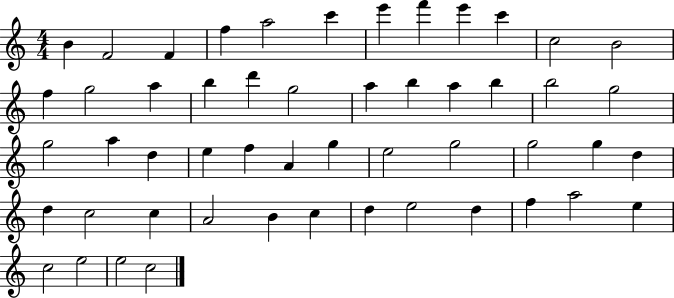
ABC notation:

X:1
T:
M:4/4
L:1/8
K:C
B2 F4 F2 | f2 a4 c'2 | e'2 f'2 e'2 c'2 | c4 B4 |
f2 g4 a2 | b2 d'2 g4 | a2 b2 a2 b2 | b4 g4 |
g4 a2 d2 | e2 f2 A2 g2 | e4 g4 | g4 g2 d2 |
d2 c4 c2 | A4 B2 c2 | d2 e4 d2 | f2 a4 e2 |
c4 e4 | e4 c4 |]